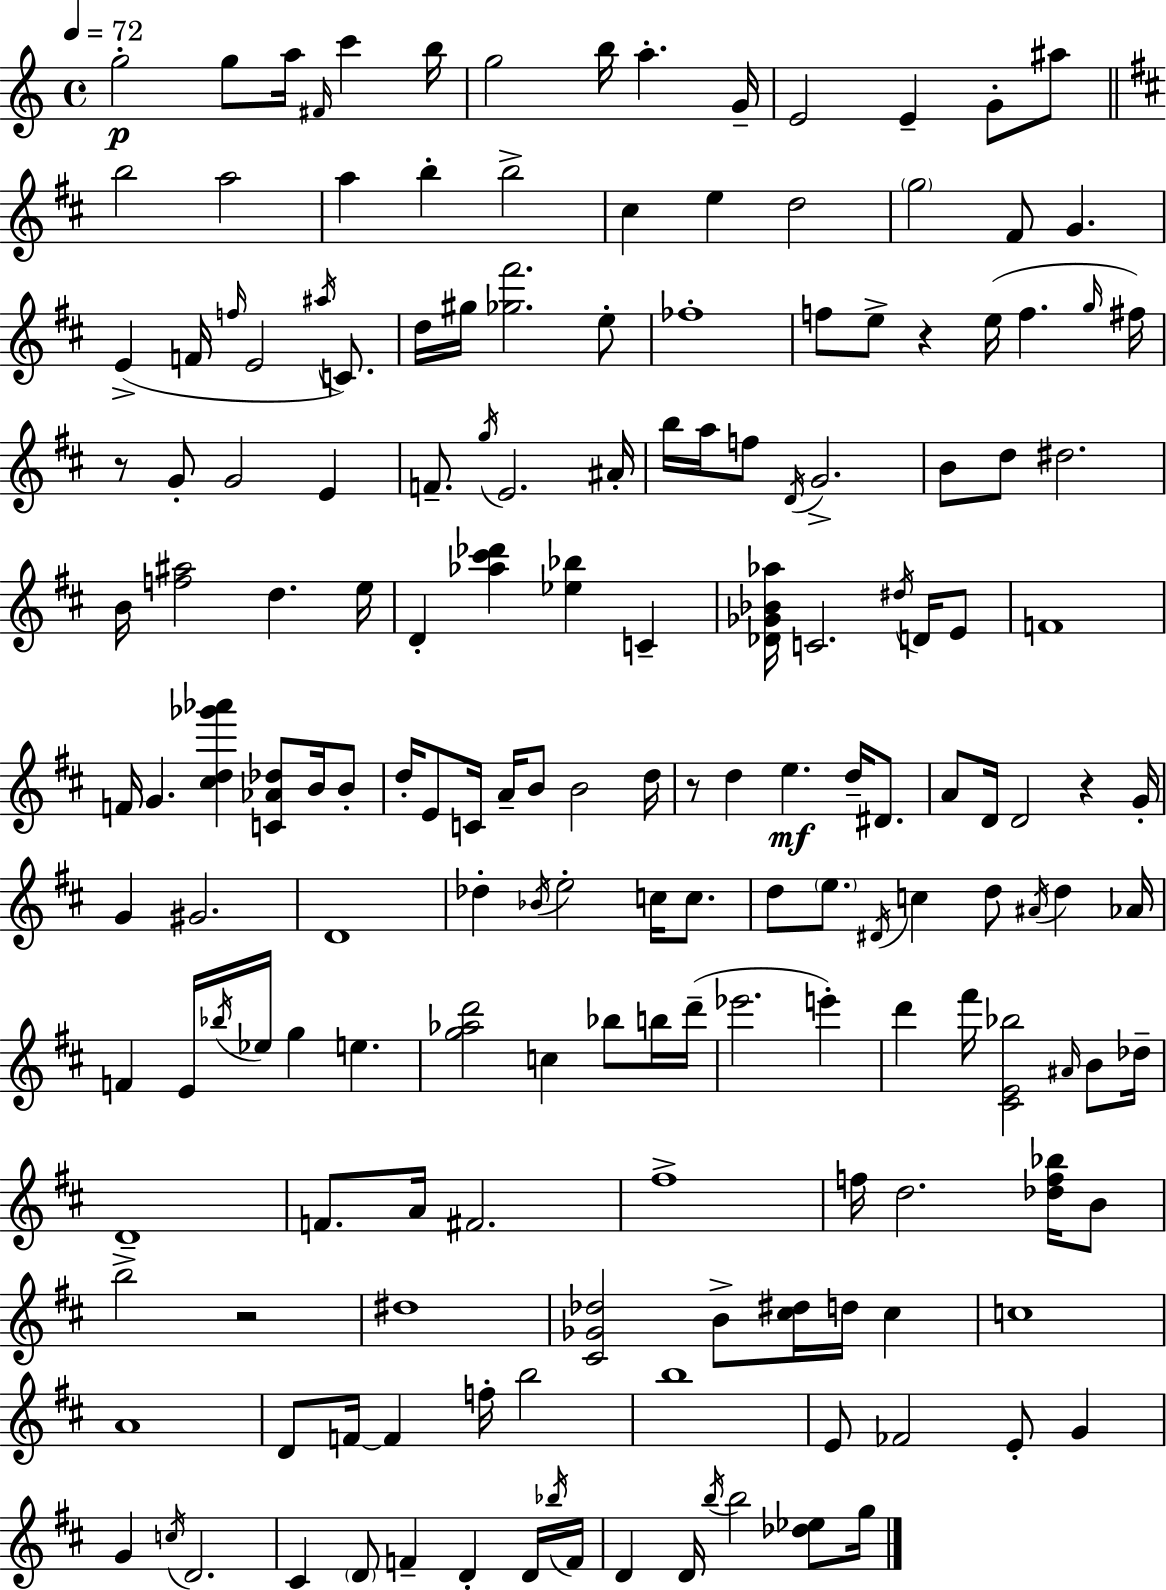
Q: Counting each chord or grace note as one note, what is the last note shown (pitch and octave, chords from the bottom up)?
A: G5